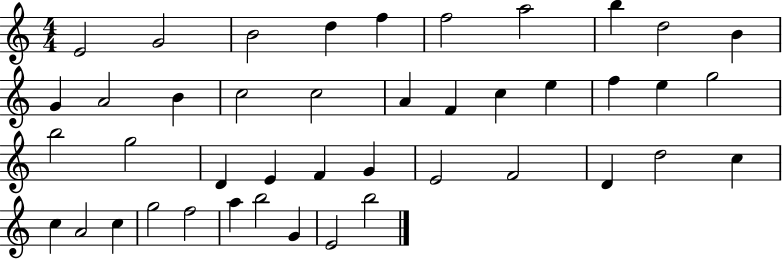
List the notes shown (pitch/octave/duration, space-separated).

E4/h G4/h B4/h D5/q F5/q F5/h A5/h B5/q D5/h B4/q G4/q A4/h B4/q C5/h C5/h A4/q F4/q C5/q E5/q F5/q E5/q G5/h B5/h G5/h D4/q E4/q F4/q G4/q E4/h F4/h D4/q D5/h C5/q C5/q A4/h C5/q G5/h F5/h A5/q B5/h G4/q E4/h B5/h